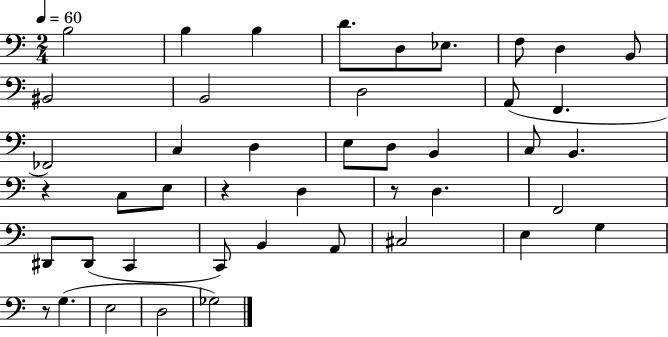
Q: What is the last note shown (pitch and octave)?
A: Gb3